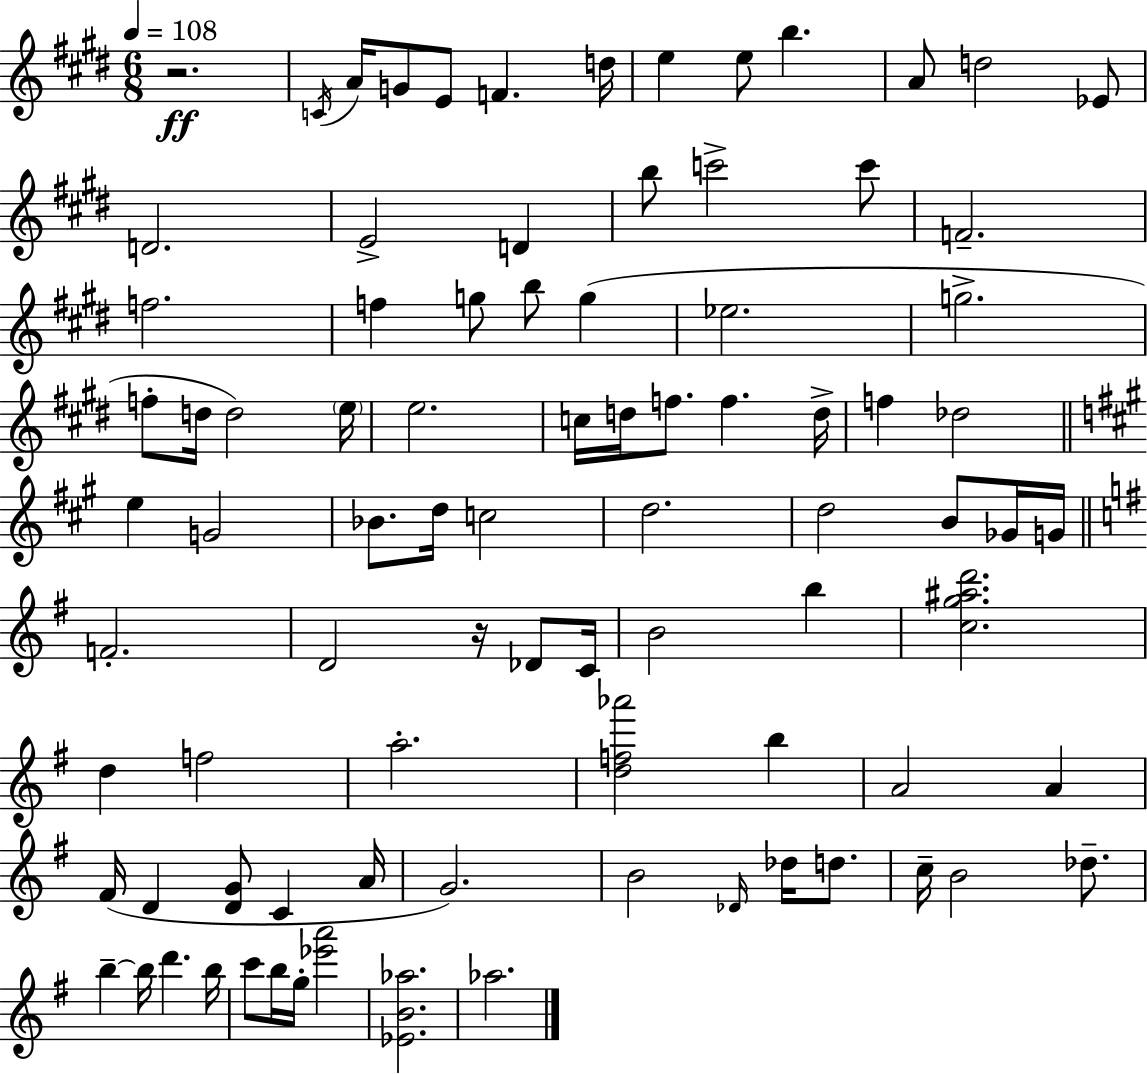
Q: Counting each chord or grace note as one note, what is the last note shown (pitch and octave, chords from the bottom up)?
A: Ab5